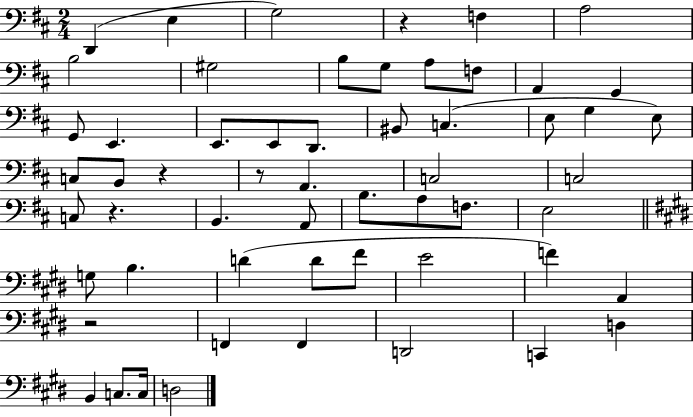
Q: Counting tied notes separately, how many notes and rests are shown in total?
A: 57